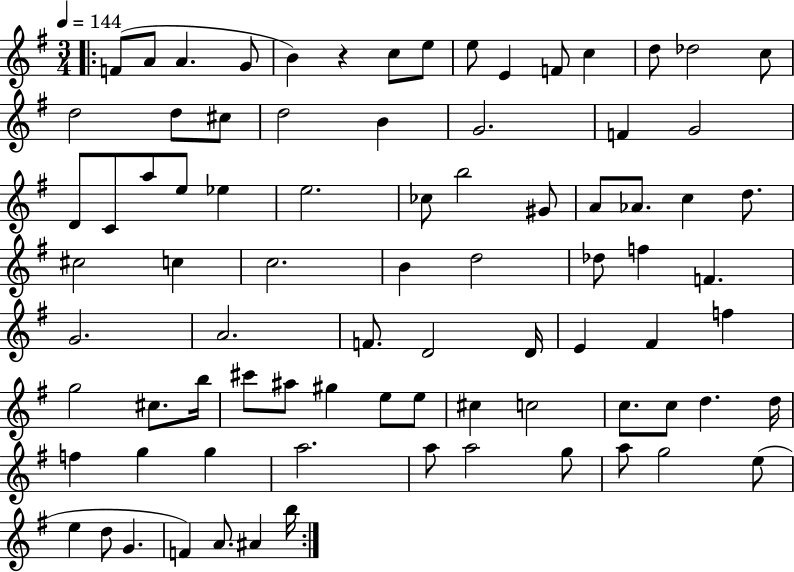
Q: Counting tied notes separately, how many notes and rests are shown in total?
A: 83